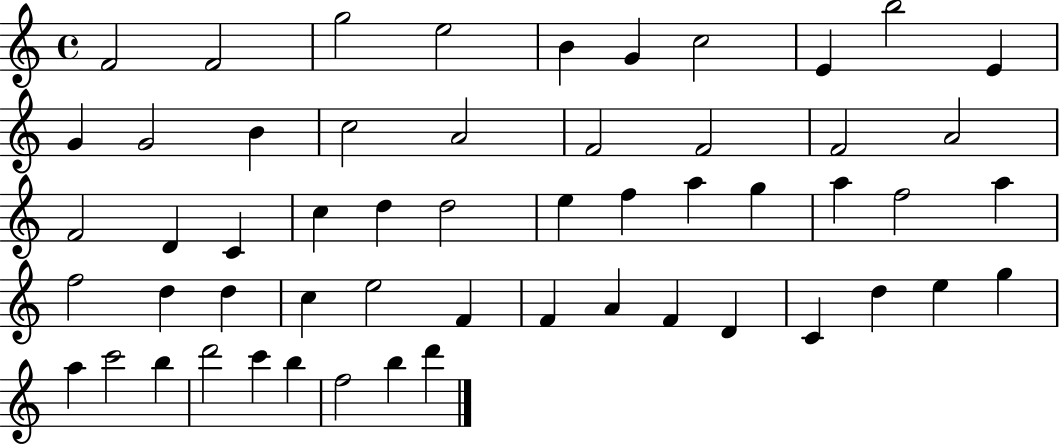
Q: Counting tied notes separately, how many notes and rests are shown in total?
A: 55